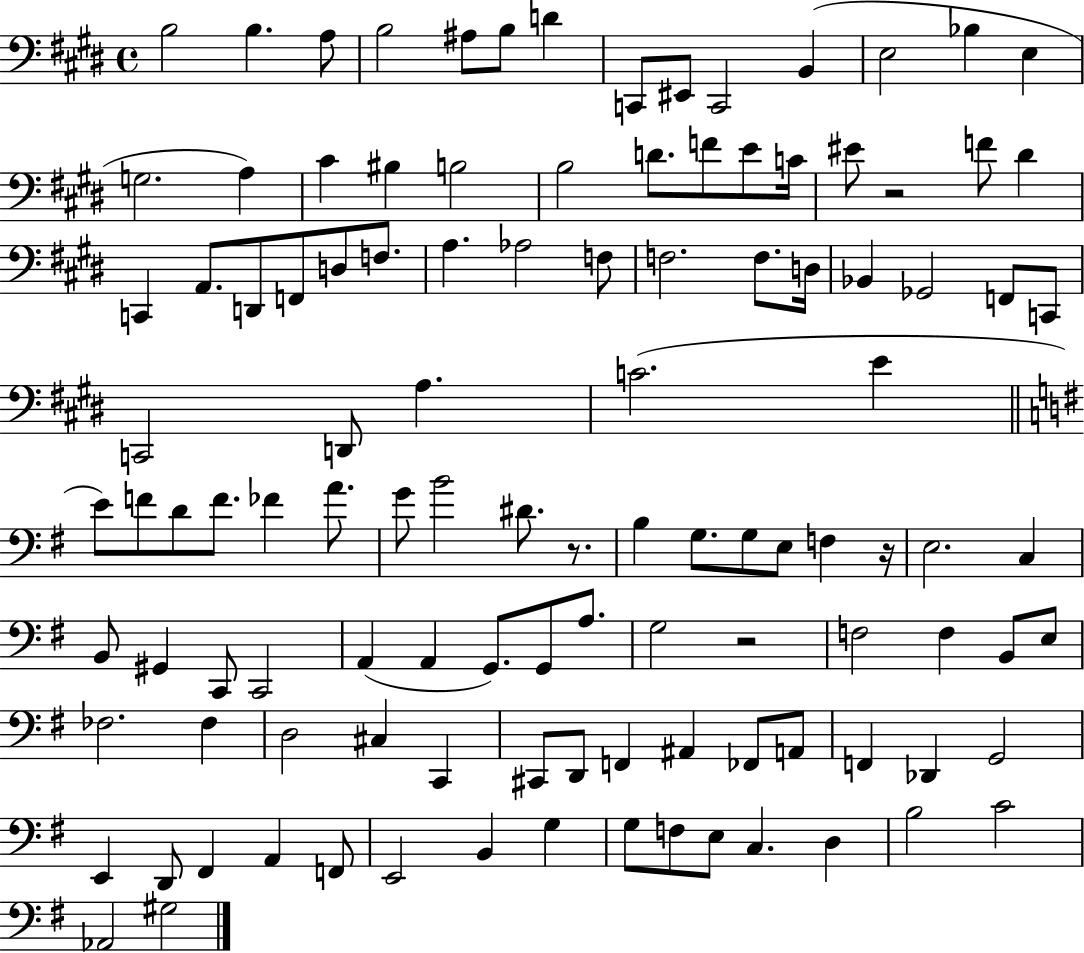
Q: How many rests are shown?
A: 4